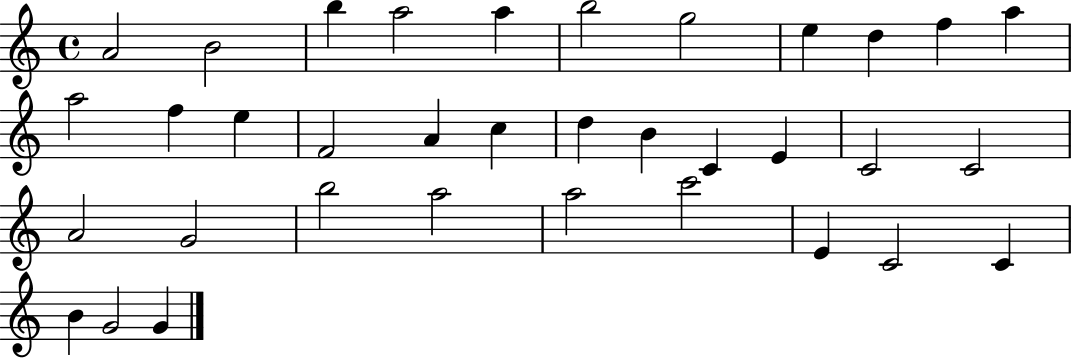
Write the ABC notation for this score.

X:1
T:
M:C
L:1/8
K:C
A4 B4 | b2 a4 a2 | b4 g4 | e2 d2 f2 a2 |
a4 f2 e2 | F4 A2 c2 | d2 B2 C2 E2 | C4 C4 |
A4 G4 | b4 a4 | a4 c'4 | E2 C4 C2 |
B2 G4 G2 |]